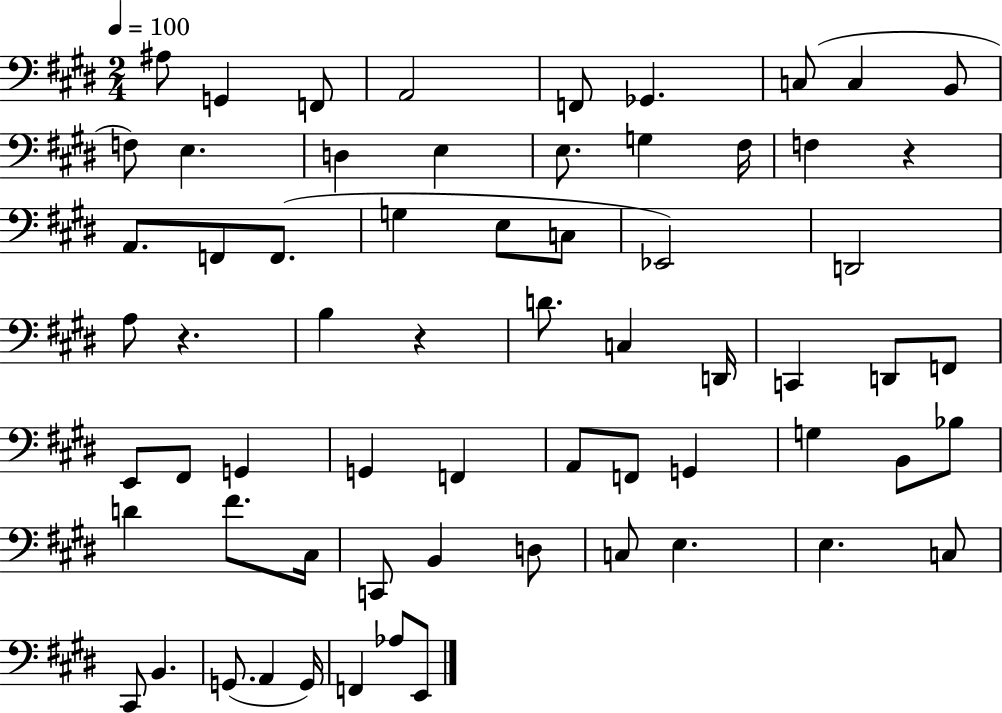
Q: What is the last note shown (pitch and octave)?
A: E2